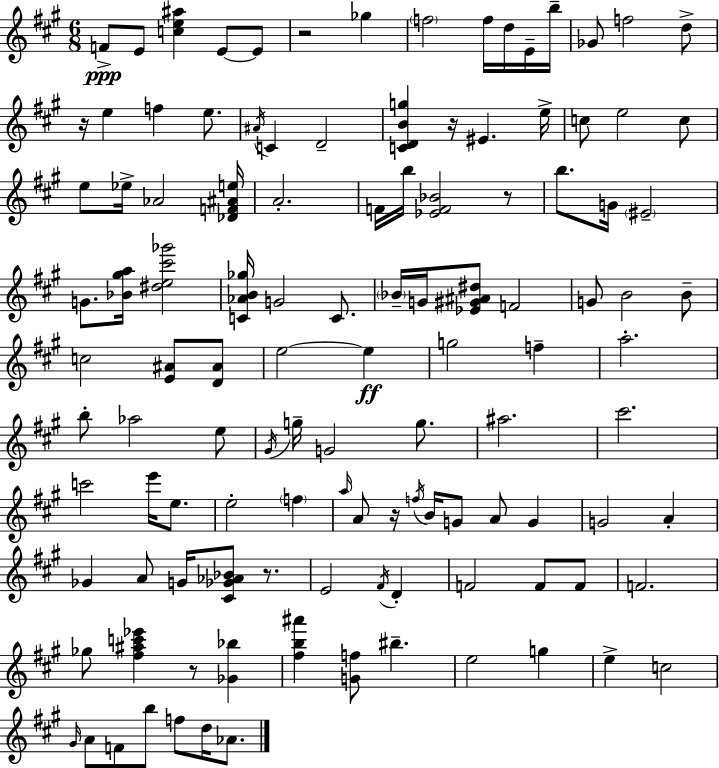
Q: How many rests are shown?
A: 7